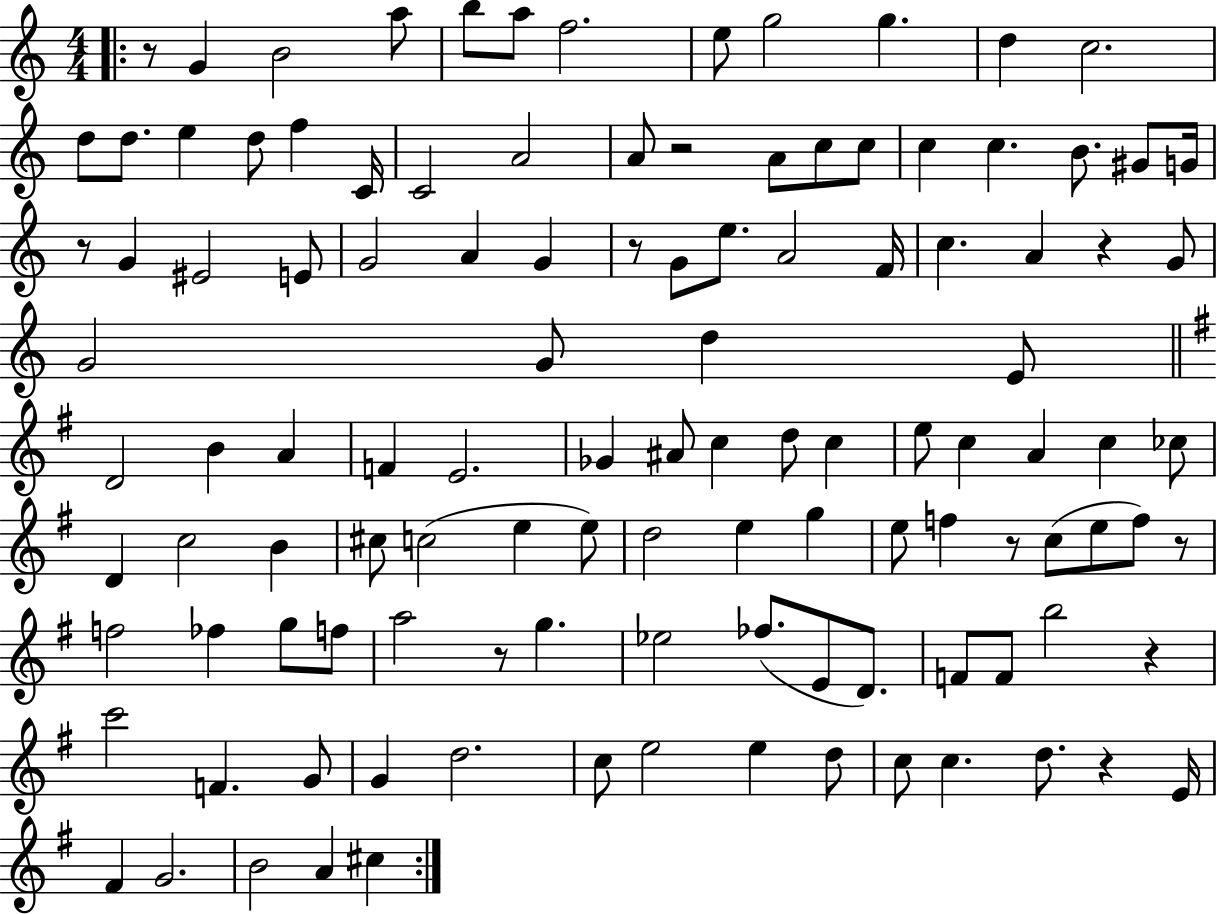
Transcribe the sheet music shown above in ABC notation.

X:1
T:
M:4/4
L:1/8
K:C
|: z G2 B4 a | b a f6 | e g4 g3 | d2 c6 |
d d3/2 e2 d f2 C/2 | C4 A4 | A z4 A c c | c2 c3 B3/2 ^G =G/2 |
z G2 ^E4 =E | G4 A2 G2 | z G e3/2 A4 F/2 | c3 A2 z2 G |
G4 G d2 E ||
K:G
D4 B2 A2 | =F2 E6 | _G2 ^A c2 d c2 | e c2 A2 c2 _c |
D2 c4 B2 | ^c (=c4 e2 e) | d4 e2 g2 | e =f2 z (c e =f) z |
=f4 _f2 g =f | a4 z g3 | _e4 (_f3/2 =E D3/2) | =F =F b4 z2 |
c'4 =F3 G | G2 d6 | c e4 e2 d | c c3 d3/2 z2 E/2 |
F2 G6 | B4 A2 ^c2 :|